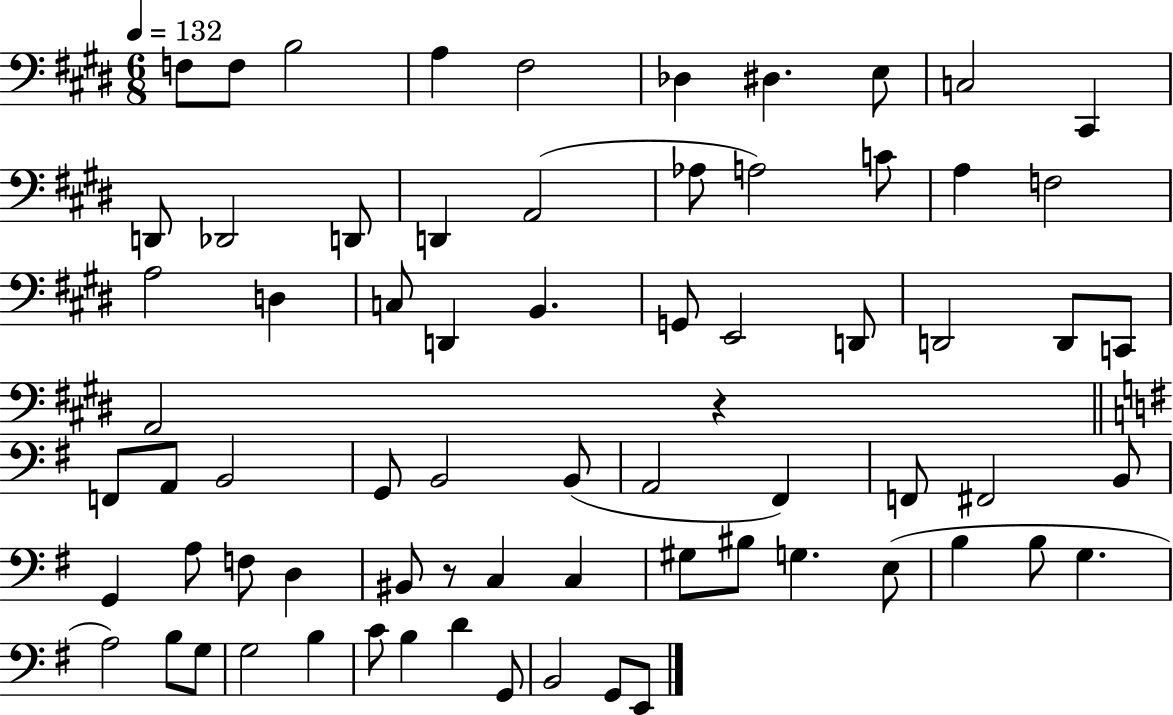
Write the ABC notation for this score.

X:1
T:
M:6/8
L:1/8
Q:1/4=132
K:E clef=bass
=F, =F, B,4 | A,2 F,4 | _D,2 ^D,3 E, | =C,4 ^C,,2 |
=D,, _D,,4 =D,, | =D,,2 (A,,4 | _A, =A,4) =C | A,2 =F,4 |
A,4 =D,2 | =C, =D,,2 B,,3 | =G,, E,,4 =D,, | =D,,4 =D,, =C,, |
A,,4 z2 ||
K:G clef=bass
=F,, A,, B,,4 | G,, B,,4 (B,, | A,,4 F,,2) | =F,, ^F,,4 B,, |
G,,2 A, =F, D,2 | ^B,, z C,2 C,2 | ^G, ^B, =G,3 (E, | B,2 B, G,3 |
A,4) B, G, | G,4 B,2 | C B,2 D2 G,, | B,,4 G,, E,, |]